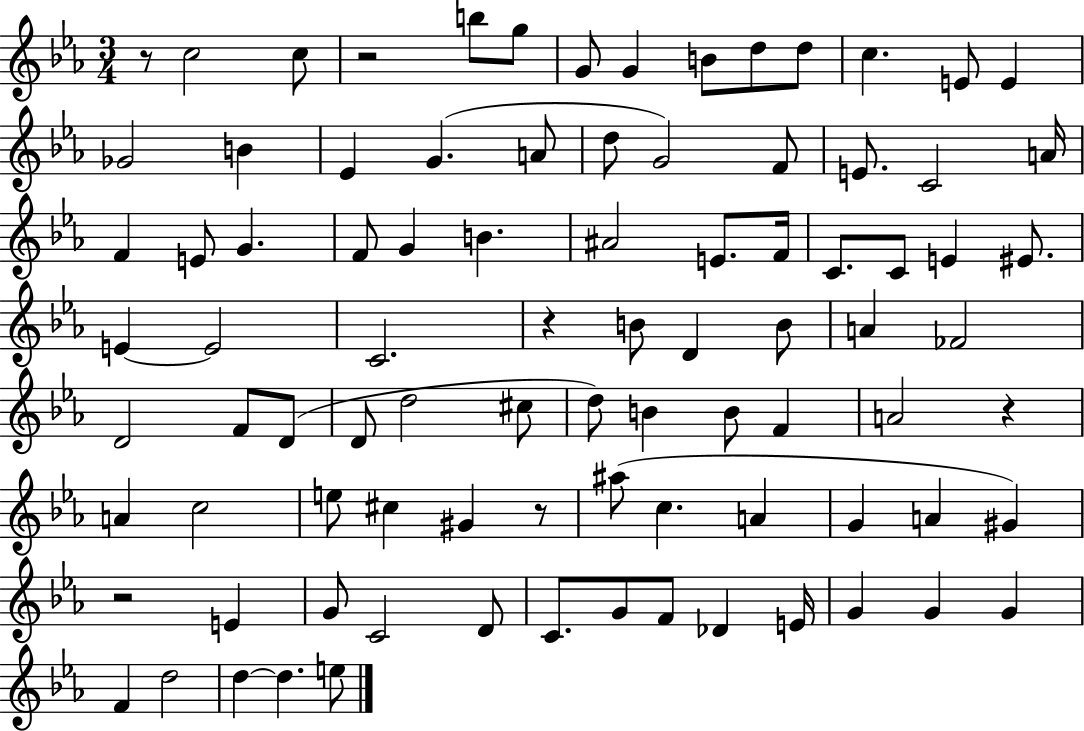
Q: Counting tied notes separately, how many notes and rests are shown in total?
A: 89